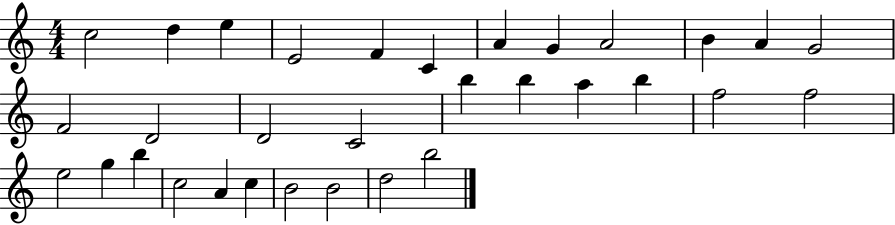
{
  \clef treble
  \numericTimeSignature
  \time 4/4
  \key c \major
  c''2 d''4 e''4 | e'2 f'4 c'4 | a'4 g'4 a'2 | b'4 a'4 g'2 | \break f'2 d'2 | d'2 c'2 | b''4 b''4 a''4 b''4 | f''2 f''2 | \break e''2 g''4 b''4 | c''2 a'4 c''4 | b'2 b'2 | d''2 b''2 | \break \bar "|."
}